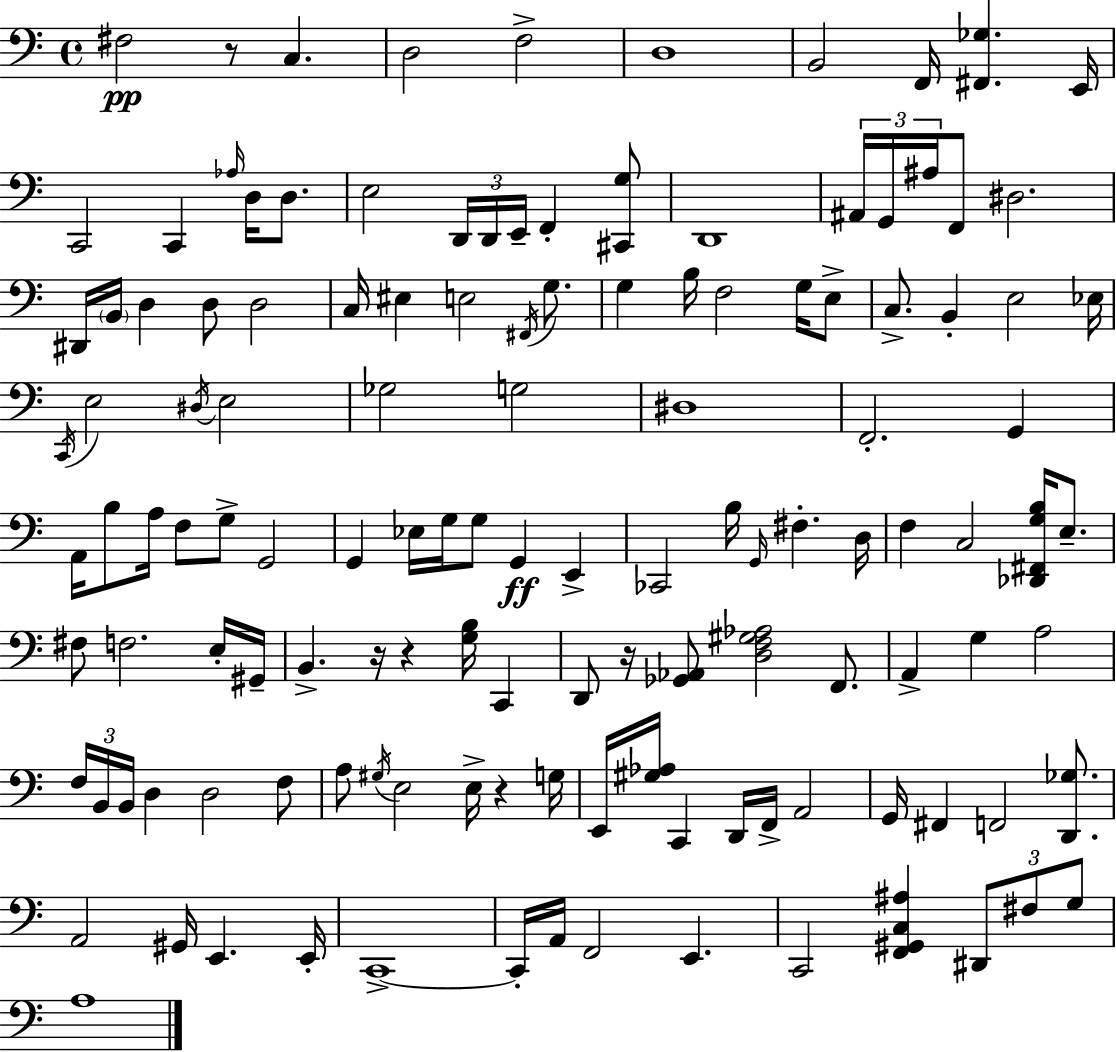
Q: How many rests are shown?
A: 5